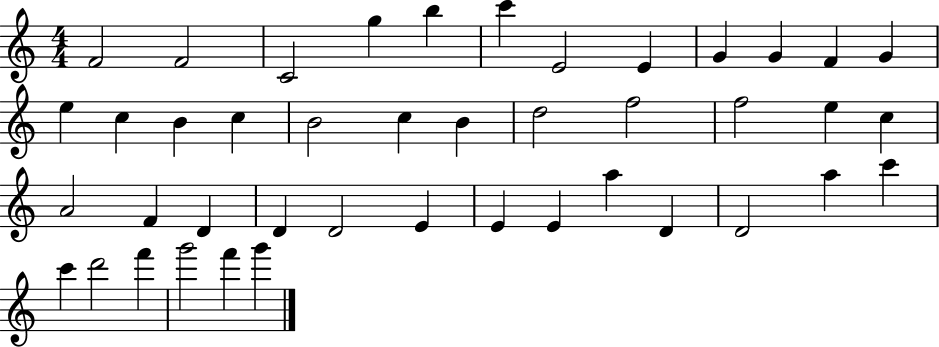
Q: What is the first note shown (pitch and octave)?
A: F4